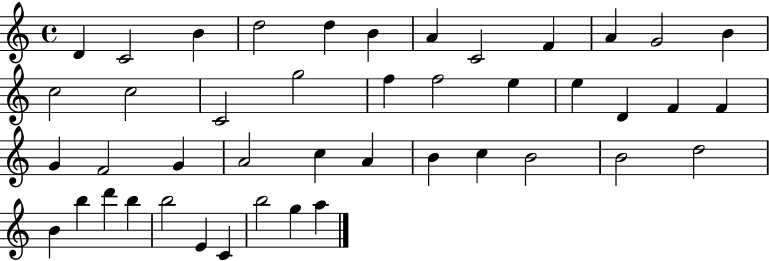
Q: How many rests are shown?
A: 0